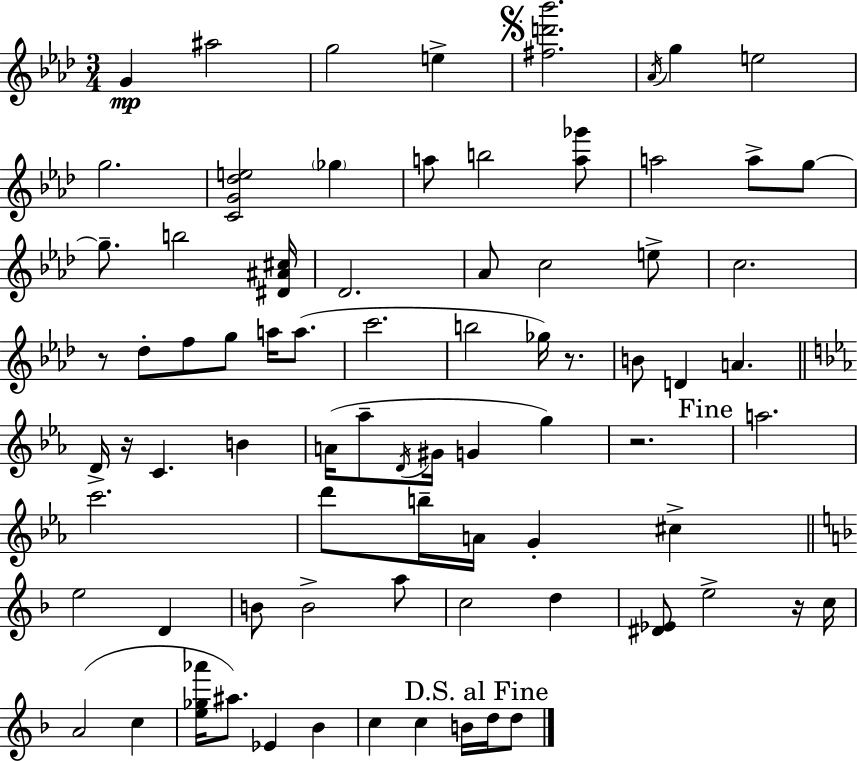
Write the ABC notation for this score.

X:1
T:
M:3/4
L:1/8
K:Fm
!mp!G2 ^a4 | g4 !accent!=e2 !segno!| [^f=d'b']6 | {/A/2} g2 =e4 |
g6 | [CGd=e]4 _g2 | =a =b4 [=a_g'] | =a4 !accent!=a g- |
!tenuto!g3/2 =b4 [^D^A^c]/2 | D6 | A c4 !accent!=e | c6 |
z .d f g =a/2 (=a3/2 | c'6 | =b4 _g/2) z3/2 | =B =D2 =A3 ||
K:Cm
!accent!D/2 z/2 C3 =B2 | (=A/2 !tenuto!_a {/D/2} ^G/2 =G2 =g2) | z6 "^Fine"| =a6 |
c'6 | d' !tenuto!=b/2 =A/2 .G2 !accent!^c2 ||
K:F
e4 D2 | =B !accent!=B4 a | c4 d2 | [^D_E] !accent!=e4 z/2 c/2 |
(A4 c2 | [e_g_a']/2 ^a3/2) _E2 B2 | c2 c2 =B/2 d/2 d "^D.S. al Fine"|]